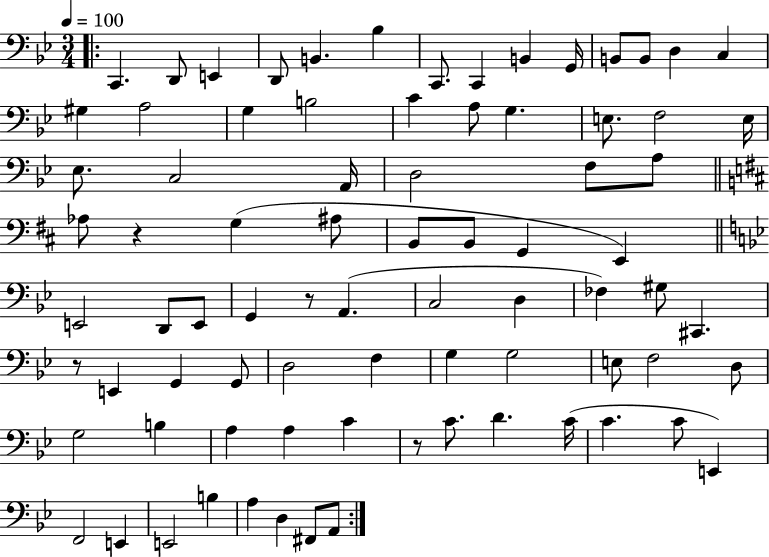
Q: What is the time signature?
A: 3/4